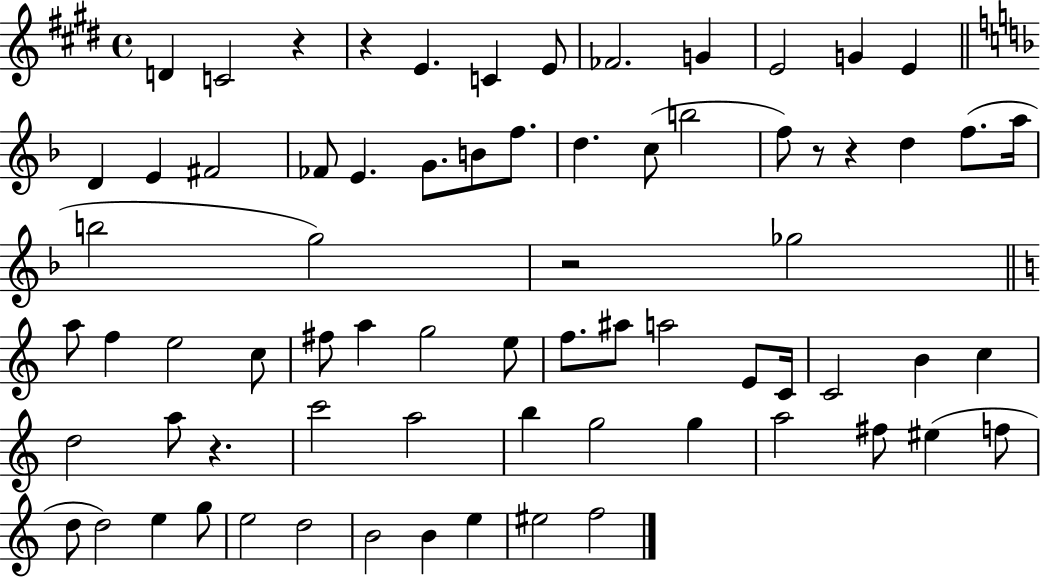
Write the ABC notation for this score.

X:1
T:
M:C
L:1/8
K:E
=D2 =C4 z2 | z2 E3 =C2 E | _F6 =G2 | E4 =G2 E2 ||
K:F
D2 E2 ^F4 | _F E3 G3/2 =B =f3/2 | d3 (c =b4 | f) z z2 d2 (f3/2 a/2 |
=b4 g4) | z4 _g4 ||
K:C
a f2 e4 c | ^f a2 g4 e | f3/2 ^a =a4 E C/2 | C4 B2 c2 |
d4 a z3 | c'4 a4 | b2 g4 g2 | a4 ^f (^e2 =f |
d d4) e2 g | e4 d4 | B4 B2 e2 | ^e4 f4 |]